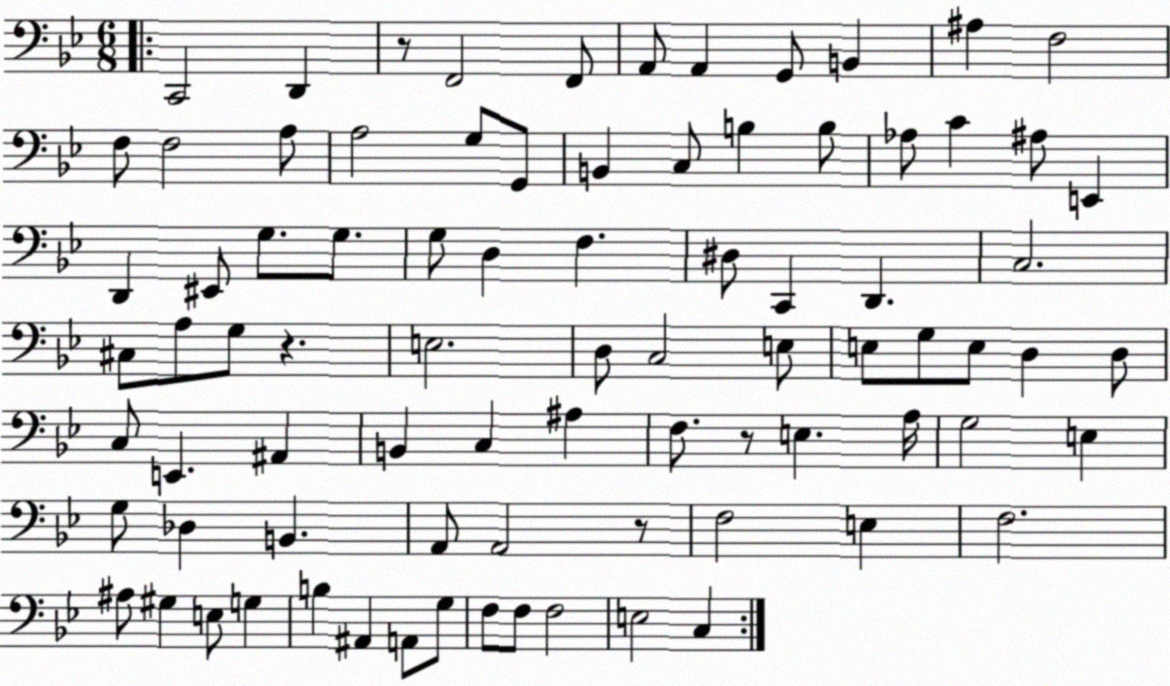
X:1
T:
M:6/8
L:1/8
K:Bb clef=bass
|: C,,4 D,,2 | z F,,4 F,, | A,, A,,2 G,, =B,,2 | ^A,2 F,4 |
F, F,4 A, | A,4 G, G,, | =B,,2 C, =B,2 =B, | _A, C2 ^A, =E,,2 |
D,,2 ^E,, G,3/2 G,3/2 | G, D,2 F,3 | ^D, C,,2 =D,,3 | C,6 |
^C, A, G, z3 | =E,6 | D, C,4 =E, | =E, G, =E, D,2 D, |
C, =E,,3 ^A,,2 | =B,,2 C,2 ^A,2 | F,3/2 z =E,3 A,/2 | G,4 =E,2 |
G, _D,2 =B,,3 | A,, A,,4 z | F,4 =E,2 | F,6 |
^A, ^G,2 =E, =G,2 | =B,2 ^A,,2 =A,, G, | F, F, F,4 | =E,4 C,2 :|